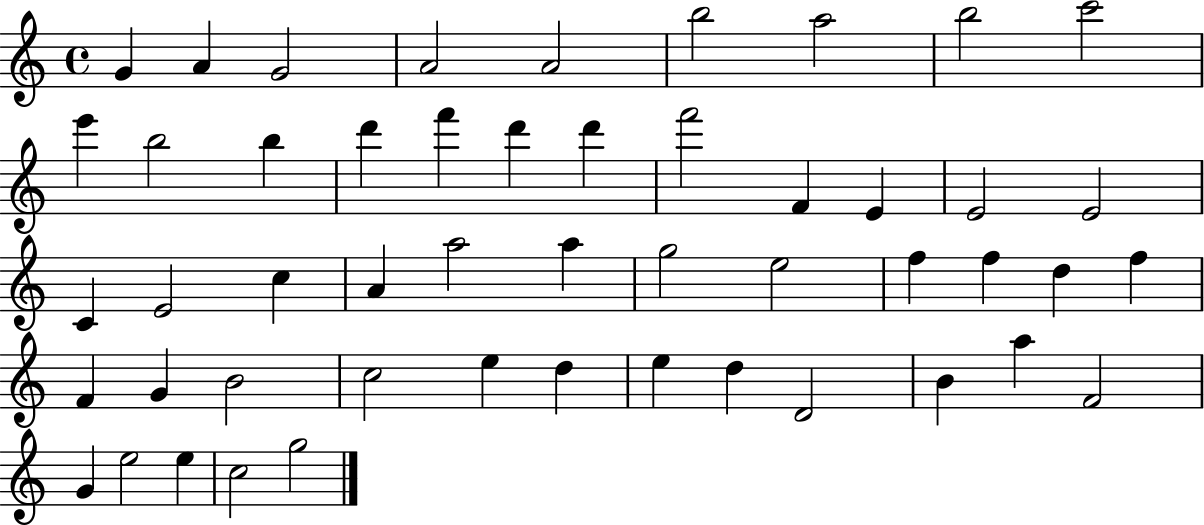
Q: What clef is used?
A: treble